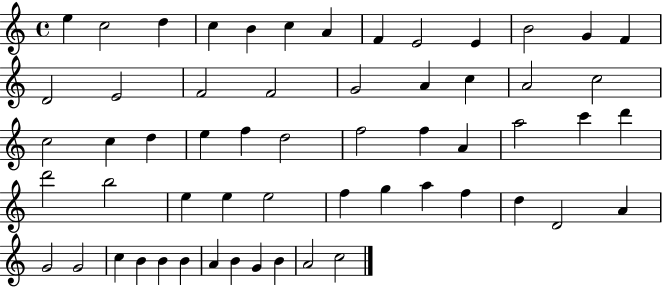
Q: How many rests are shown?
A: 0